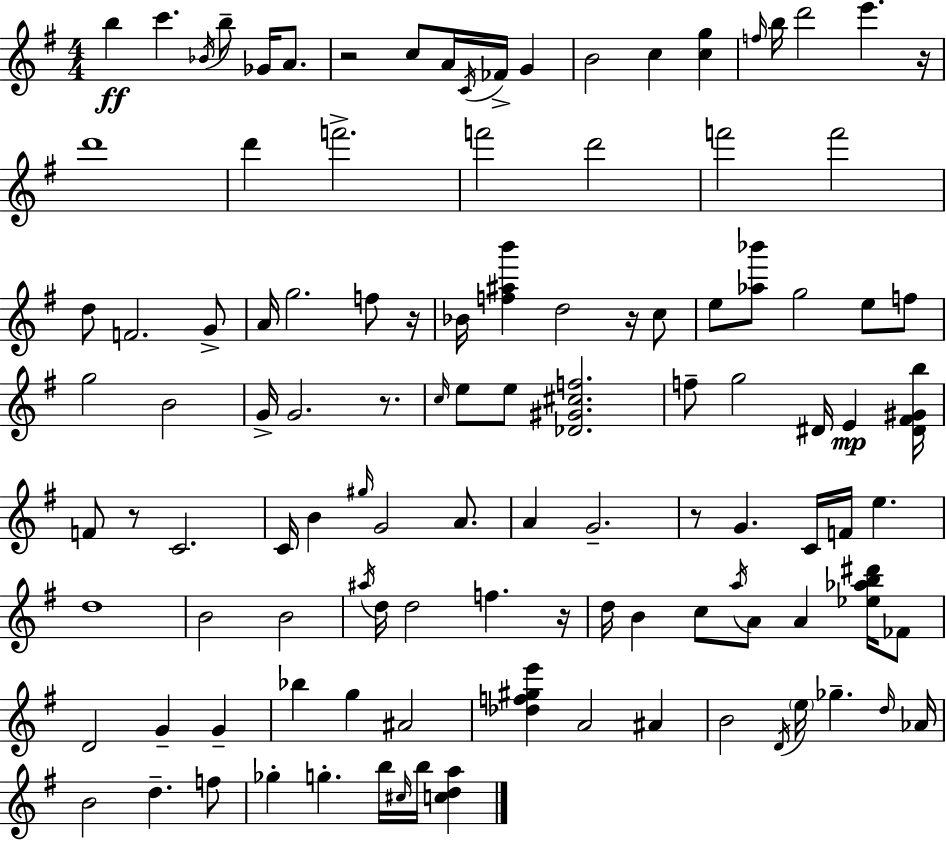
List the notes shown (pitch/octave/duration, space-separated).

B5/q C6/q. {Bb4/s} B5/e Gb4/s A4/e. R/h C5/e A4/s {C4/s} Fb4/s G4/q B4/h C5/q [C5,G5]/q {F5/s} B5/s D6/h E6/q. R/s D6/w D6/q F6/h. F6/h D6/h F6/h F6/h D5/e F4/h. G4/e A4/s G5/h. F5/e R/s Bb4/s [F5,A#5,B6]/q D5/h R/s C5/e E5/e [Ab5,Bb6]/e G5/h E5/e F5/e G5/h B4/h G4/s G4/h. R/e. {C5/s} E5/e E5/e [Db4,G#4,C#5,F5]/h. F5/e G5/h D#4/s E4/q [D#4,F#4,G#4,B5]/s F4/e R/e C4/h. C4/s B4/q {G#5/s} G4/h A4/e. A4/q G4/h. R/e G4/q. C4/s F4/s E5/q. D5/w B4/h B4/h {A#5/s} D5/s D5/h F5/q. R/s D5/s B4/q C5/e {A5/s} A4/e A4/q [Eb5,Ab5,B5,D#6]/s Fb4/e D4/h G4/q G4/q Bb5/q G5/q A#4/h [Db5,F5,G#5,E6]/q A4/h A#4/q B4/h {D4/s} E5/s Gb5/q. {D5/s} Ab4/s B4/h D5/q. F5/e Gb5/q G5/q. B5/s {C#5/s} B5/s [C5,D5,A5]/q